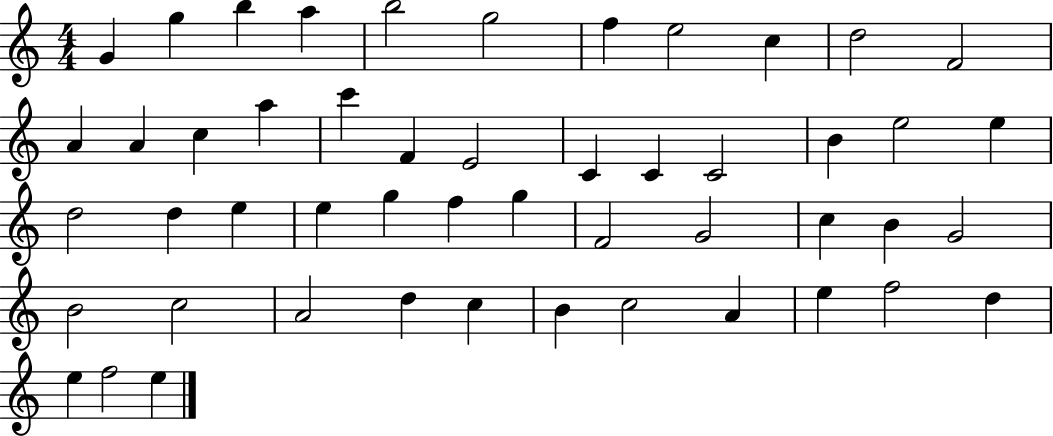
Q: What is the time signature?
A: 4/4